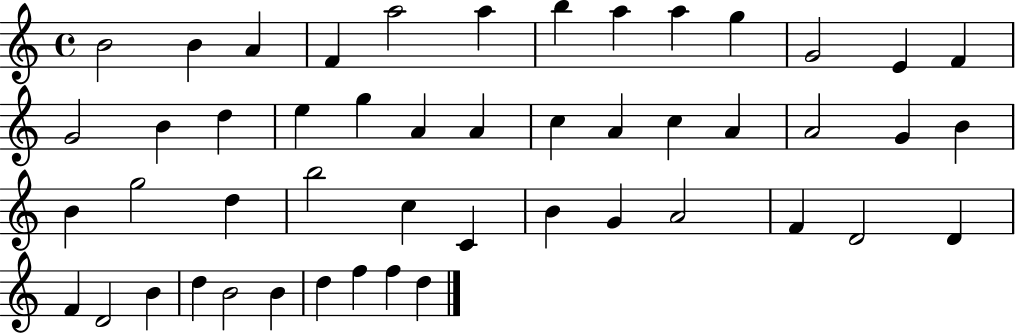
X:1
T:
M:C
L:1/8
K:C
B4 B2 A2 | F2 a4 a2 | b2 a2 a2 g2 | G4 E2 F2 |
G4 B2 d2 | e2 g2 A2 A2 | c2 A2 c2 A2 | A4 G2 B2 |
B2 g4 d2 | b4 c2 C2 | B2 G2 A4 | F2 D4 D2 |
F2 D4 B2 | d2 B4 B2 | d2 f2 f2 d2 |]